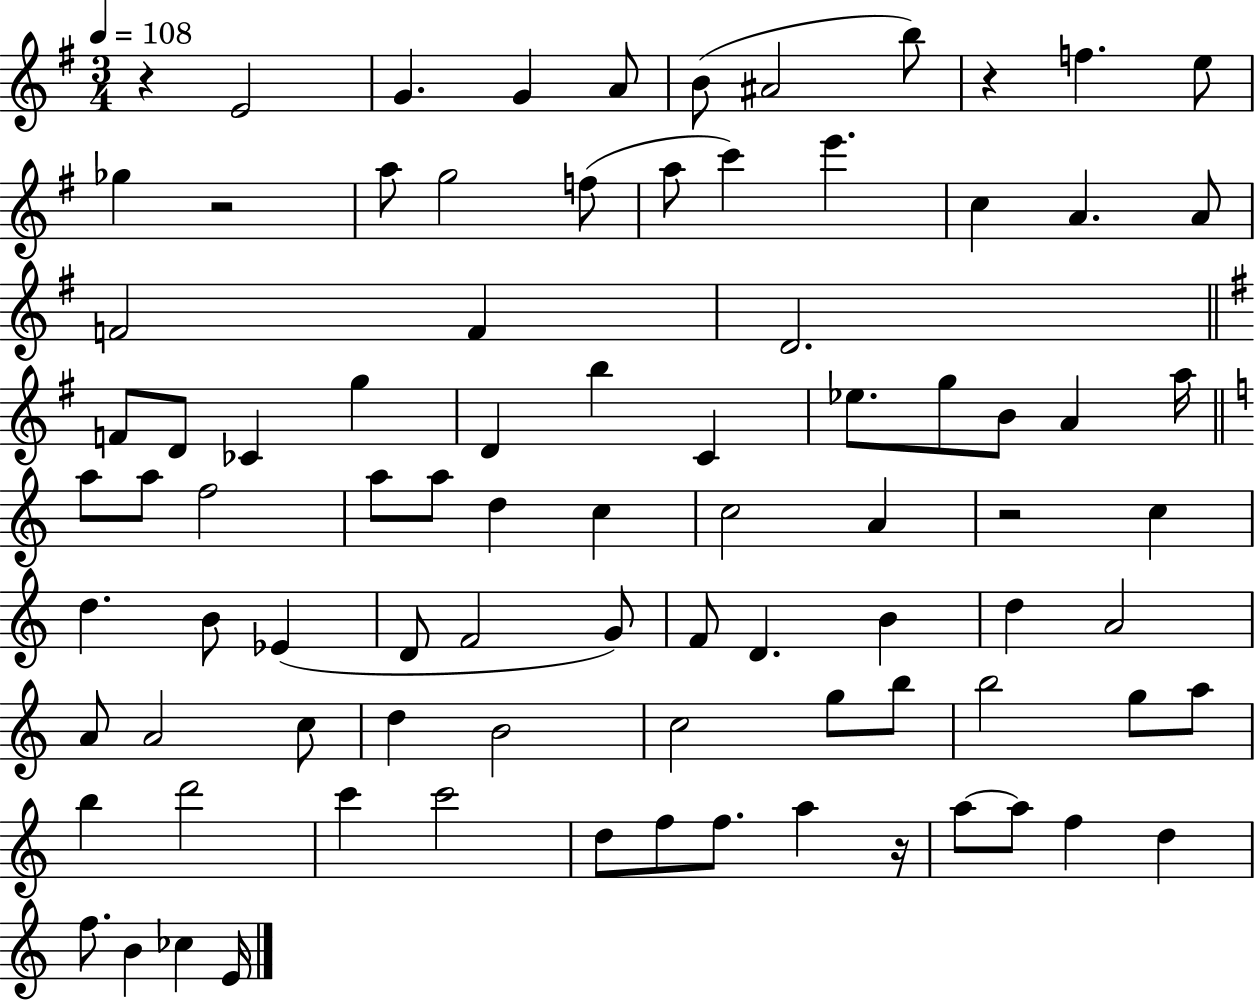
R/q E4/h G4/q. G4/q A4/e B4/e A#4/h B5/e R/q F5/q. E5/e Gb5/q R/h A5/e G5/h F5/e A5/e C6/q E6/q. C5/q A4/q. A4/e F4/h F4/q D4/h. F4/e D4/e Cb4/q G5/q D4/q B5/q C4/q Eb5/e. G5/e B4/e A4/q A5/s A5/e A5/e F5/h A5/e A5/e D5/q C5/q C5/h A4/q R/h C5/q D5/q. B4/e Eb4/q D4/e F4/h G4/e F4/e D4/q. B4/q D5/q A4/h A4/e A4/h C5/e D5/q B4/h C5/h G5/e B5/e B5/h G5/e A5/e B5/q D6/h C6/q C6/h D5/e F5/e F5/e. A5/q R/s A5/e A5/e F5/q D5/q F5/e. B4/q Cb5/q E4/s